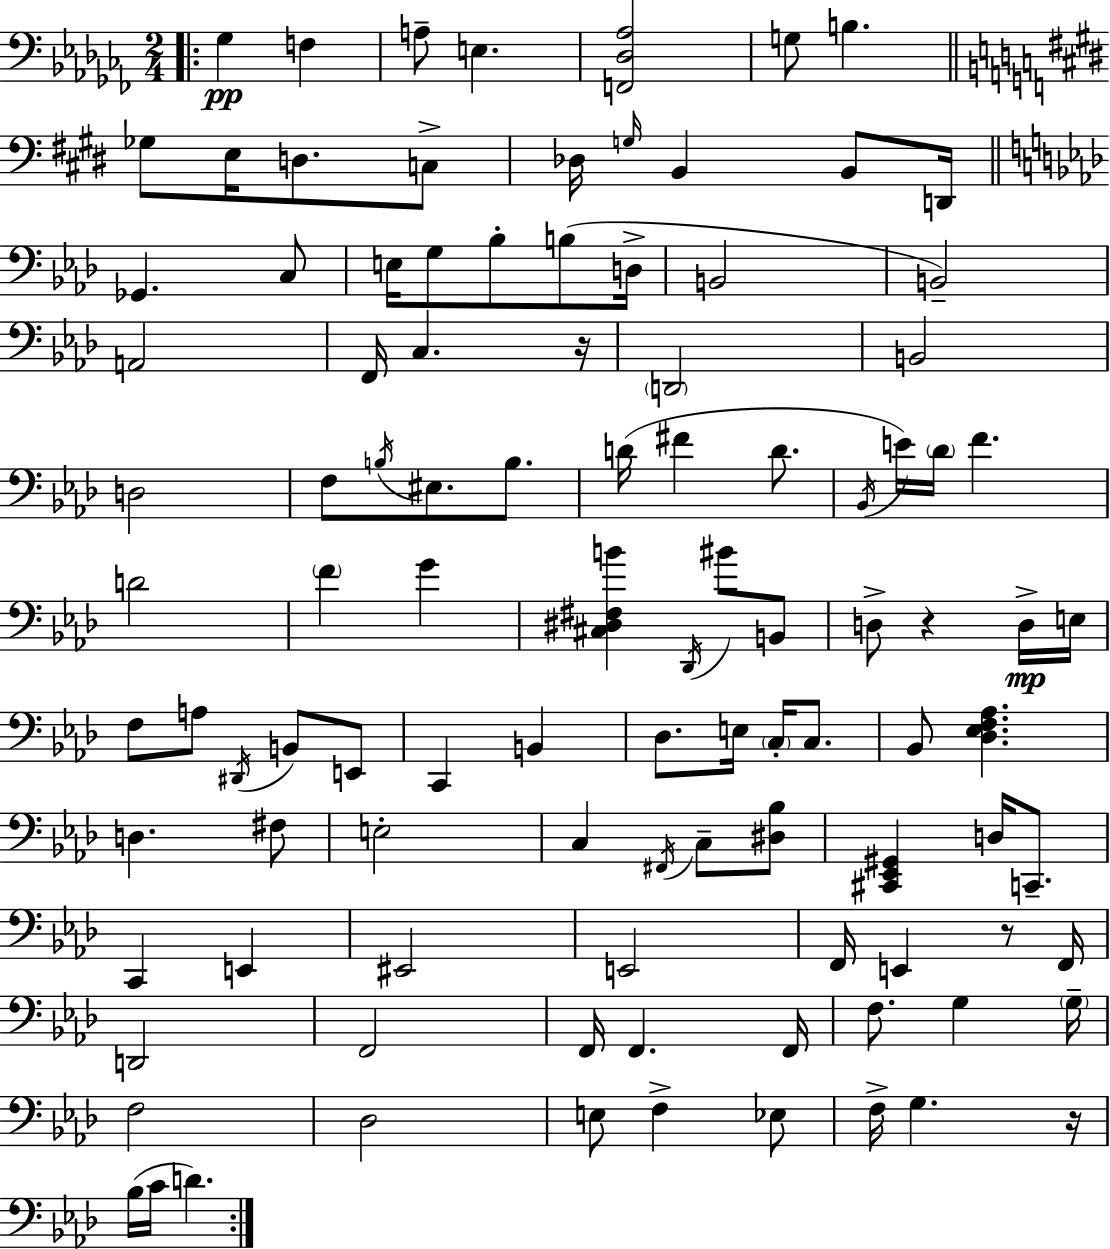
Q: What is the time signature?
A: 2/4